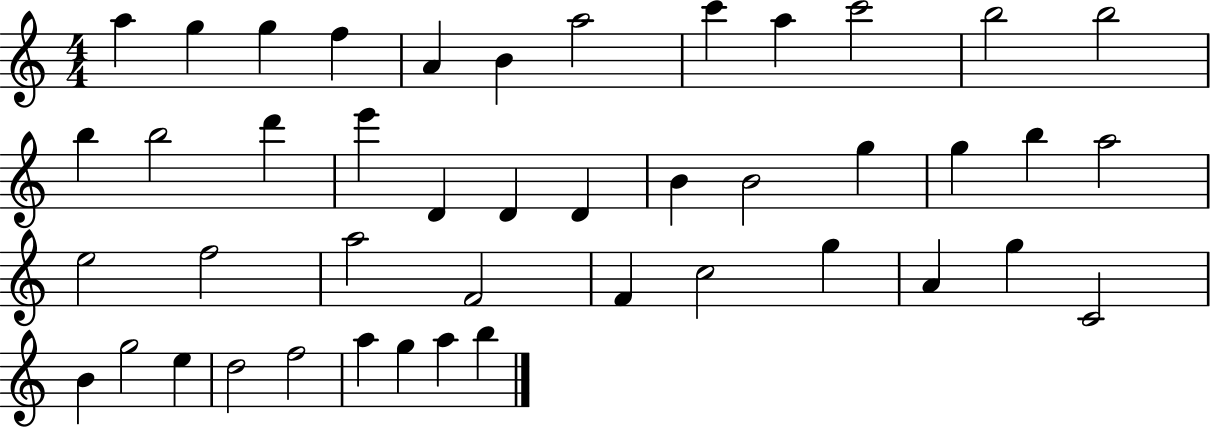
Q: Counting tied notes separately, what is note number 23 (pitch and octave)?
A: G5